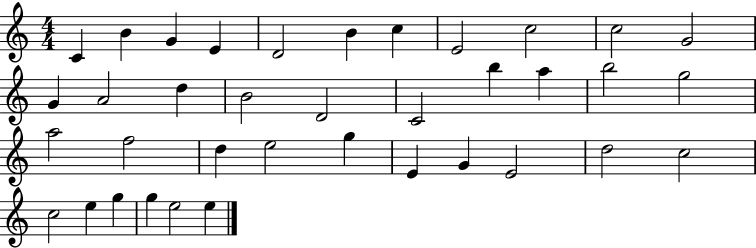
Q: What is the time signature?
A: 4/4